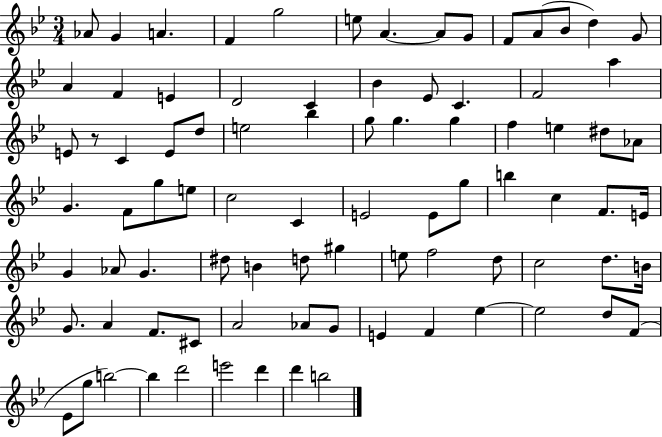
Ab4/e G4/q A4/q. F4/q G5/h E5/e A4/q. A4/e G4/e F4/e A4/e Bb4/e D5/q G4/e A4/q F4/q E4/q D4/h C4/q Bb4/q Eb4/e C4/q. F4/h A5/q E4/e R/e C4/q E4/e D5/e E5/h Bb5/q G5/e G5/q. G5/q F5/q E5/q D#5/e Ab4/e G4/q. F4/e G5/e E5/e C5/h C4/q E4/h E4/e G5/e B5/q C5/q F4/e. E4/s G4/q Ab4/e G4/q. D#5/e B4/q D5/e G#5/q E5/e F5/h D5/e C5/h D5/e. B4/s G4/e. A4/q F4/e. C#4/e A4/h Ab4/e G4/e E4/q F4/q Eb5/q Eb5/h D5/e F4/e Eb4/e G5/e B5/h B5/q D6/h E6/h D6/q D6/q B5/h